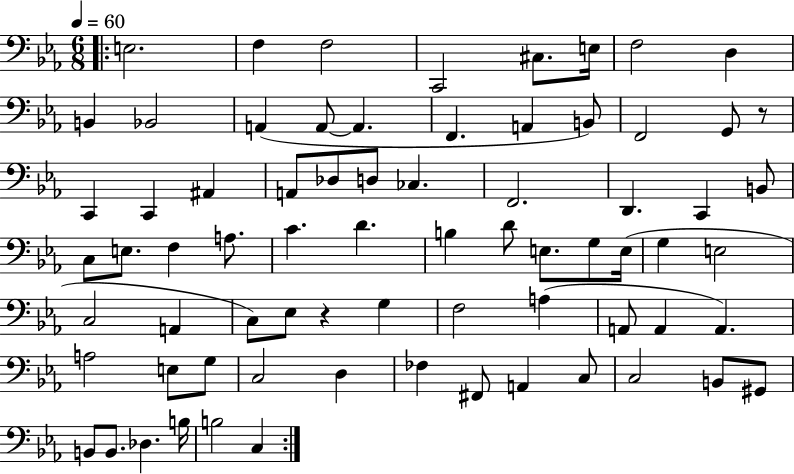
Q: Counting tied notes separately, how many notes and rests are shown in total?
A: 72